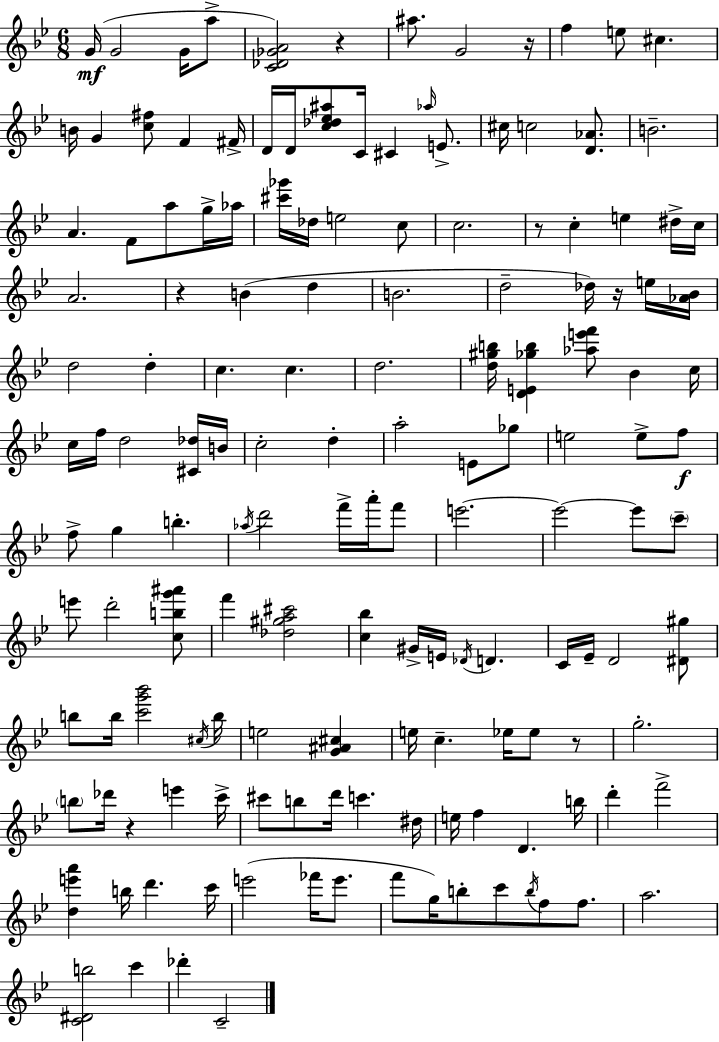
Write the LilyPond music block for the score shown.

{
  \clef treble
  \numericTimeSignature
  \time 6/8
  \key g \minor
  g'16(\mf g'2 g'16 a''8-> | <c' des' ges' a'>2) r4 | ais''8. g'2 r16 | f''4 e''8 cis''4. | \break b'16 g'4 <c'' fis''>8 f'4 fis'16-> | d'16 d'16 <c'' des'' ees'' ais''>8 c'16 cis'4 \grace { aes''16 } e'8.-> | cis''16 c''2 <d' aes'>8. | b'2.-- | \break a'4. f'8 a''8 g''16-> aes''16 | <cis''' ges'''>16 des''16 e''2 c''8 | c''2. | r8 c''4-. e''4 dis''16-> c''16 | \break a'2. | r4 b'4( d''4 | b'2. | d''2-- des''16) r16 e''16 <aes' bes'>16 | \break d''2 d''4-. | c''4. c''4. | d''2. | <d'' gis'' b''>16 <d' e' ges'' b''>4 <aes'' e''' f'''>8 bes'4 c''16 | \break c''16 f''16 d''2 <cis' des''>16 b'16 | c''2-. d''4-. | a''2-. e'8 ges''8 | e''2 e''8-> f''8\f | \break f''8-> g''4 b''4.-. | \acciaccatura { aes''16 } d'''2 f'''16-> a'''16-. f'''8 | e'''2.~ | e'''2~ e'''8 \parenthesize c'''8-- | \break e'''8 d'''2-. <c'' b'' g''' ais'''>8 | f'''4 <des'' gis'' a'' cis'''>2 | <c'' bes''>4 gis'16-> e'16 \acciaccatura { des'16 } d'4. | c'16 ees'16-- d'2 <dis' gis''>8 | \break b''8 b''16 <c''' g''' bes'''>2 \acciaccatura { cis''16 } b''16 | e''2 <g' ais' cis''>4 | e''16 c''4.-- ees''16 ees''8 r8 | g''2.-. | \break \parenthesize b''8 des'''16 r4 e'''4 c'''16-> | cis'''8 b''8 d'''16 c'''4. dis''16 | e''16 f''4 d'4. b''16 | d'''4-. f'''2-> | \break <d'' e''' a'''>4 b''16 d'''4. c'''16 | e'''2( fes'''16 e'''8. | f'''8 g''16) b''8-. c'''8 \acciaccatura { b''16 } f''8 f''8. | a''2. | \break <c' dis' b''>2 c'''4 | des'''4-. c'2-- | \bar "|."
}